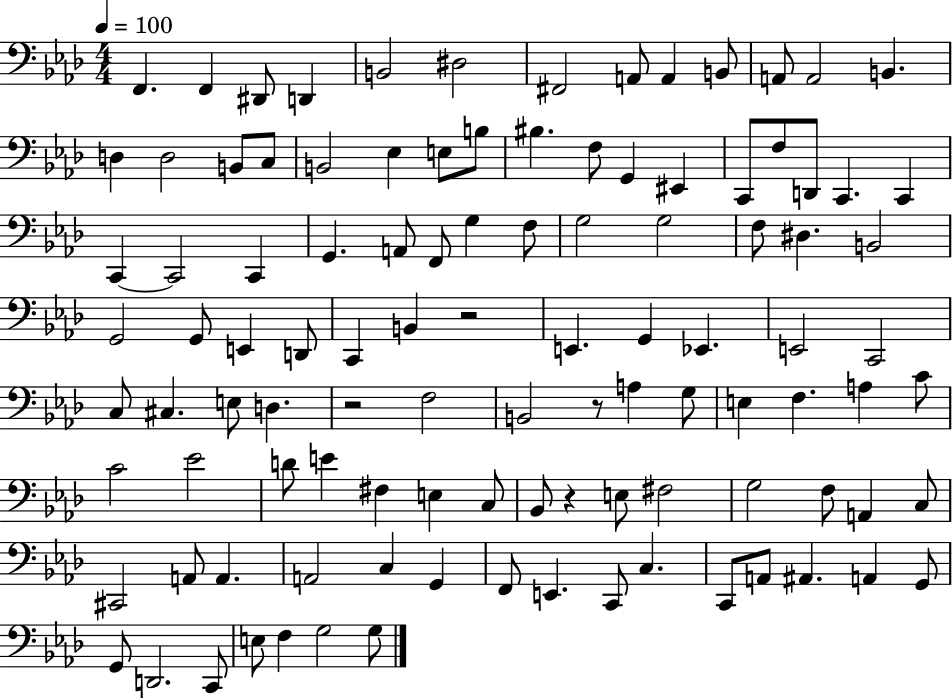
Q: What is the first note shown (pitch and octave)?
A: F2